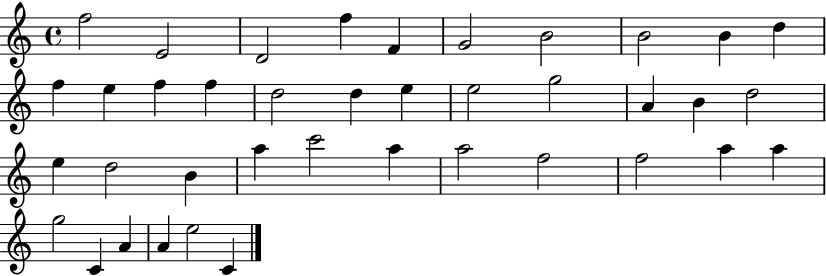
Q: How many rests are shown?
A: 0